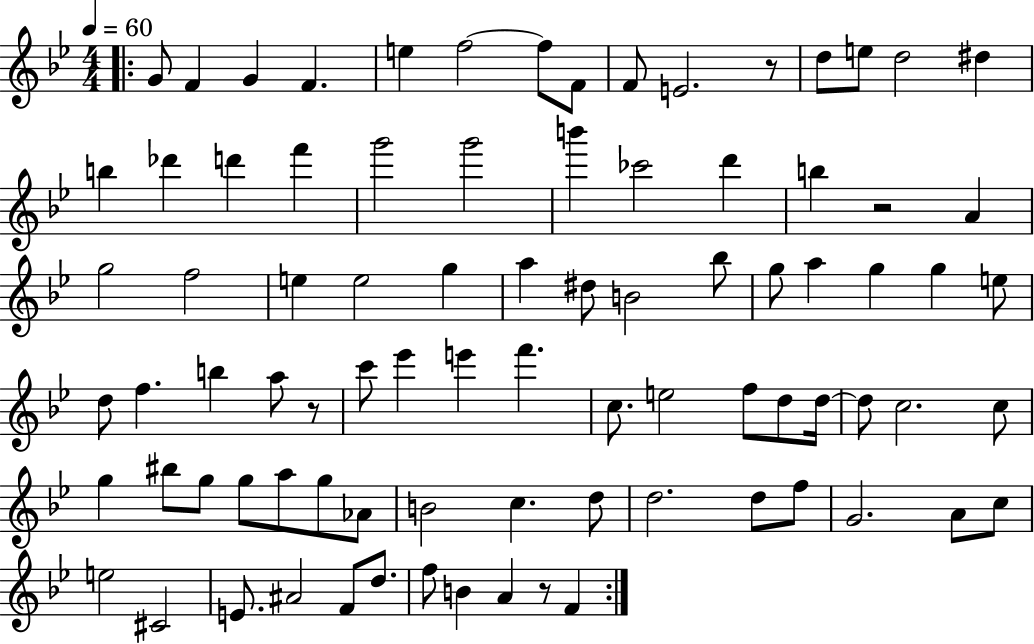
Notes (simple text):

G4/e F4/q G4/q F4/q. E5/q F5/h F5/e F4/e F4/e E4/h. R/e D5/e E5/e D5/h D#5/q B5/q Db6/q D6/q F6/q G6/h G6/h B6/q Cb6/h D6/q B5/q R/h A4/q G5/h F5/h E5/q E5/h G5/q A5/q D#5/e B4/h Bb5/e G5/e A5/q G5/q G5/q E5/e D5/e F5/q. B5/q A5/e R/e C6/e Eb6/q E6/q F6/q. C5/e. E5/h F5/e D5/e D5/s D5/e C5/h. C5/e G5/q B#5/e G5/e G5/e A5/e G5/e Ab4/e B4/h C5/q. D5/e D5/h. D5/e F5/e G4/h. A4/e C5/e E5/h C#4/h E4/e. A#4/h F4/e D5/e. F5/e B4/q A4/q R/e F4/q